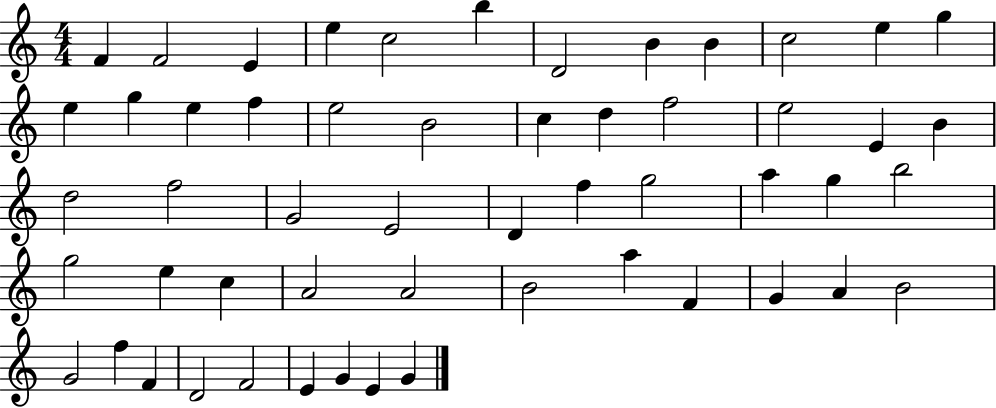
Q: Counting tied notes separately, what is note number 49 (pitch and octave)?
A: D4